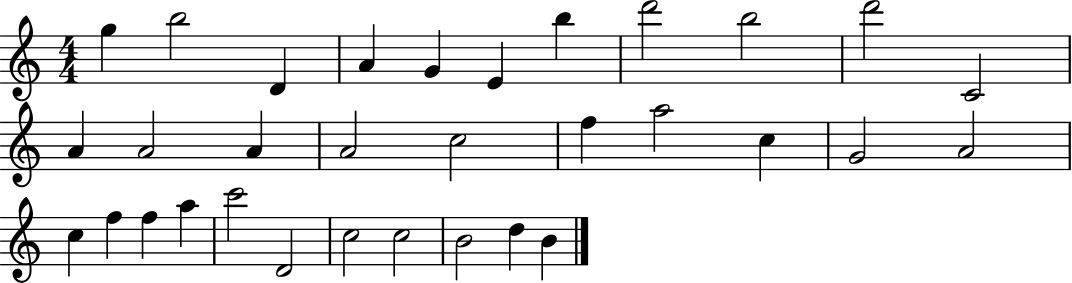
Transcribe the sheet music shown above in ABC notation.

X:1
T:
M:4/4
L:1/8
K:C
g2 b4 D2 | A2 G2 E2 b2 | d'4 b4 | d'4 C4 |
A2 A4 A2 | A4 c4 | f2 a4 c2 | G4 A4 |
c2 f2 f2 a2 | c'4 D4 | c4 c4 | B4 d2 B2 |]